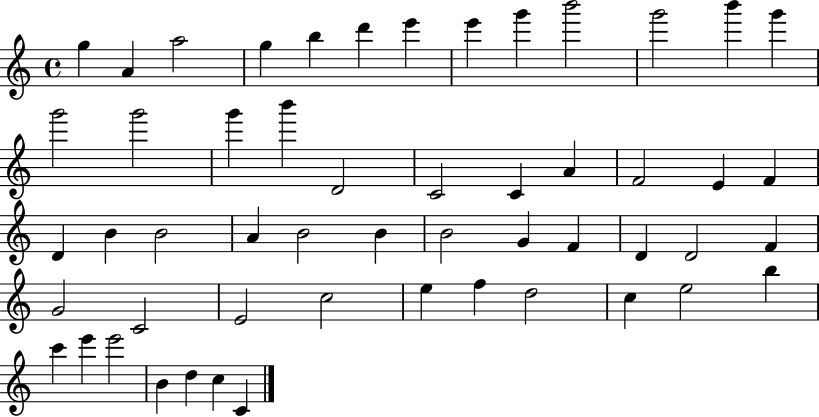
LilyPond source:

{
  \clef treble
  \time 4/4
  \defaultTimeSignature
  \key c \major
  g''4 a'4 a''2 | g''4 b''4 d'''4 e'''4 | e'''4 g'''4 b'''2 | g'''2 b'''4 g'''4 | \break g'''2 g'''2 | g'''4 b'''4 d'2 | c'2 c'4 a'4 | f'2 e'4 f'4 | \break d'4 b'4 b'2 | a'4 b'2 b'4 | b'2 g'4 f'4 | d'4 d'2 f'4 | \break g'2 c'2 | e'2 c''2 | e''4 f''4 d''2 | c''4 e''2 b''4 | \break c'''4 e'''4 e'''2 | b'4 d''4 c''4 c'4 | \bar "|."
}